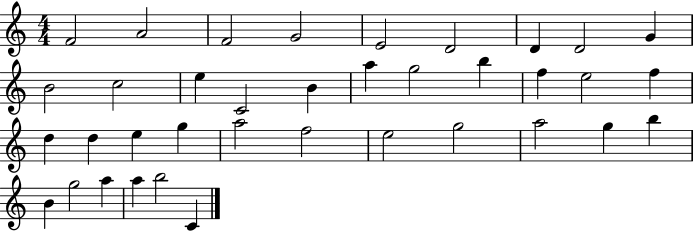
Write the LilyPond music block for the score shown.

{
  \clef treble
  \numericTimeSignature
  \time 4/4
  \key c \major
  f'2 a'2 | f'2 g'2 | e'2 d'2 | d'4 d'2 g'4 | \break b'2 c''2 | e''4 c'2 b'4 | a''4 g''2 b''4 | f''4 e''2 f''4 | \break d''4 d''4 e''4 g''4 | a''2 f''2 | e''2 g''2 | a''2 g''4 b''4 | \break b'4 g''2 a''4 | a''4 b''2 c'4 | \bar "|."
}